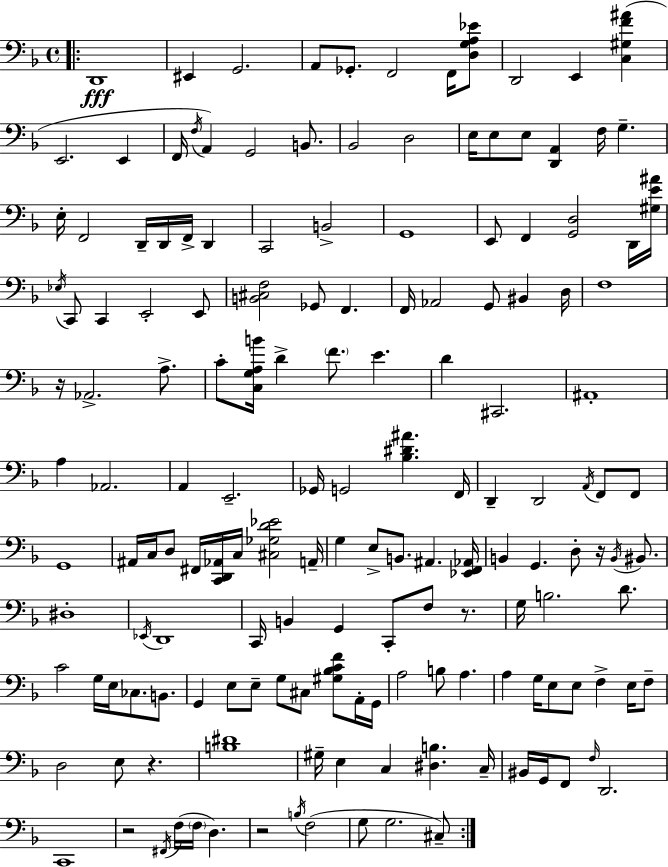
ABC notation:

X:1
T:
M:C
L:1/8
K:F clef=bass
|: !fff!D,,8 | ^E,,2 G,,6 | A,, ._G,,3/2 F,,4 F,,/2 [D,=G,A,_E] | D,,4 E,,2 ([C,^G,F^A]2 |
E,,6 E,,2 | F,,/2 {/F,/2} A,,2) G,,4 =B,,3/2 | B,,4 D,4 | E,/2 E, E, [D,,A,,]2 F,/2 !tenuto!G,3 |
.E,/2 F,,4 !tenuto!D,,/2 D,,/2 !accent!F,,/2 D,,2 | C,,4 !accent!=B,,4 | G,,8 | E,, F,,2 [G,,D,]4 D,,/2 [^G,E^A]/2 |
{/_E,/2} C,, C,,2 .=E,,4 =E,, | [=B,,^C,F,]4 _G,, F,,3 | F,,/2 _A,,4 G,, ^B,,2 D,/2 | F,8 |
z/2 !accent!_A,,6 !accent!=A,3/2 | .C [C,G,A,=B]/2 !accent!D2 F3/2 E3 | D2 ^C,,6 | .^A,,8 |
A,2 _A,,6 | A,,2 !tenuto!E,,6 | _G,,/2 =G,,4 [B,^D^A]3 F,,/2 | !tenuto!D,,2 D,,4 {/A,,/2} F,, F,, |
G,,8 | ^A,,/2 C,/2 D, ^F,,/2 [C,,D,,_A,,]/2 C,/2 [^C,_G,D_E]4 !tenuto!=A,,/2 | G,2 !accent!E, =B,,3/2 ^A,,3 [_E,,F,,_A,,]/2 | =B,,2 G,,3 .D, z/2 {/=B,,/2} ^B,,3/2 |
.^D,8 | {/_E,,/2} D,,8 | C,,/2 =B,,2 G,,2 .C,, F, z3/2 | G,/2 =B,6 D3/2 |
C4 G,/2 E,/2 _C,3/2 =B,,3/2 | G,,2 E, !tenuto!E, G, ^C, [^G,B,=CF] .A,,/2 =G,,/2 | A,4 =B, A,3 | A,2 G,/2 E, E, !accent!F,2 E,/2 !tenuto!F, |
D,4 E, z3 | [=B,^D]8 | !tenuto!^G,/2 E,2 C,2 [^D,=B,]3 !tenuto!C,/2 | ^B,,/2 G,,/2 F,, {F,/2} D,,6 |
C,,8 | z4 {/^F,,/2} (=F,/2 =F,/2 D,3) | z4 {/=B,/2} (F,4 | G, G,6 !tenuto!^C,) :|